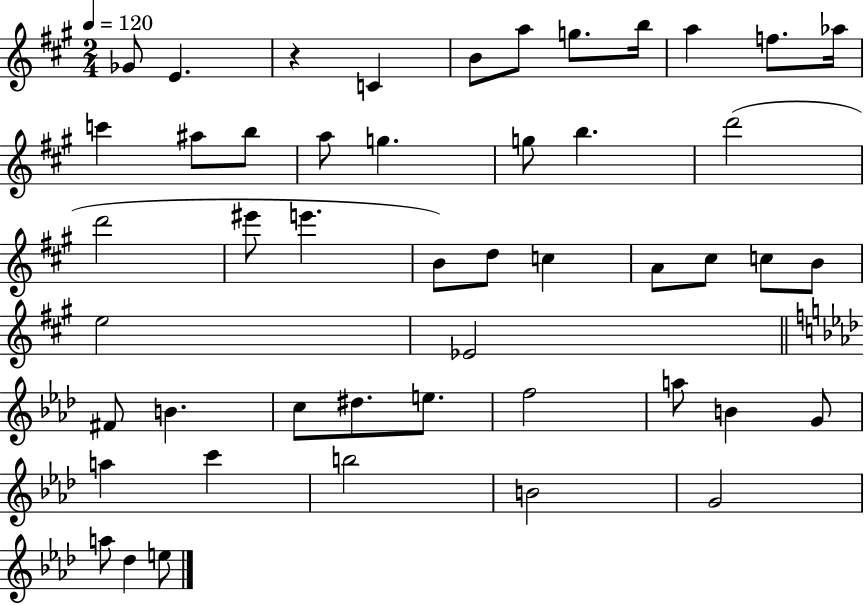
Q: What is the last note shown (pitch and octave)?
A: E5